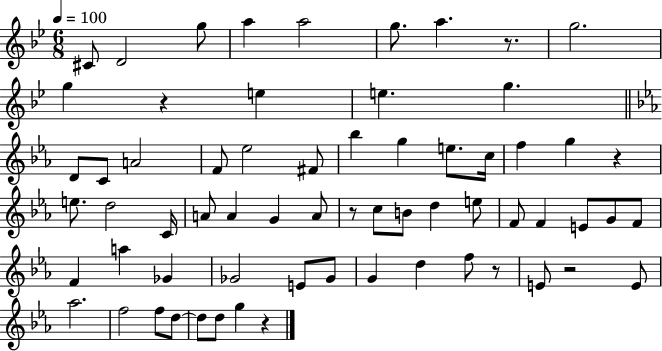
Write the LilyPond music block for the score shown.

{
  \clef treble
  \numericTimeSignature
  \time 6/8
  \key bes \major
  \tempo 4 = 100
  cis'8 d'2 g''8 | a''4 a''2 | g''8. a''4. r8. | g''2. | \break g''4 r4 e''4 | e''4. g''4. | \bar "||" \break \key ees \major d'8 c'8 a'2 | f'8 ees''2 fis'8 | bes''4 g''4 e''8. c''16 | f''4 g''4 r4 | \break e''8. d''2 c'16 | a'8 a'4 g'4 a'8 | r8 c''8 b'8 d''4 e''8 | f'8 f'4 e'8 g'8 f'8 | \break f'4 a''4 ges'4 | ges'2 e'8 ges'8 | g'4 d''4 f''8 r8 | e'8 r2 e'8 | \break aes''2. | f''2 f''8 d''8~ | d''8 d''8 g''4 r4 | \bar "|."
}